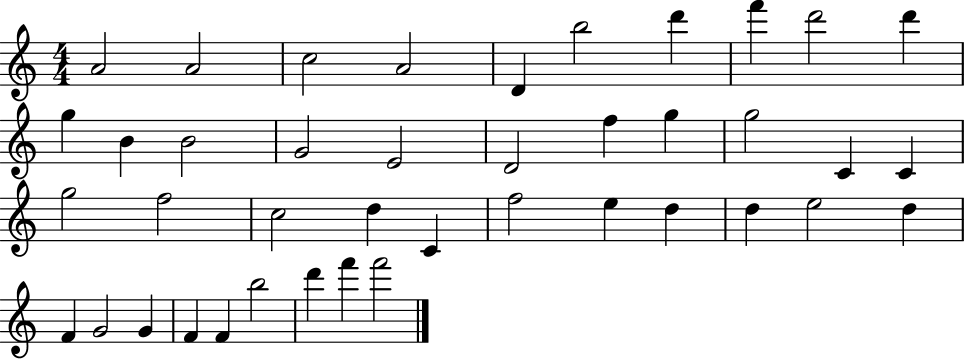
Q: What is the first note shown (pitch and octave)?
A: A4